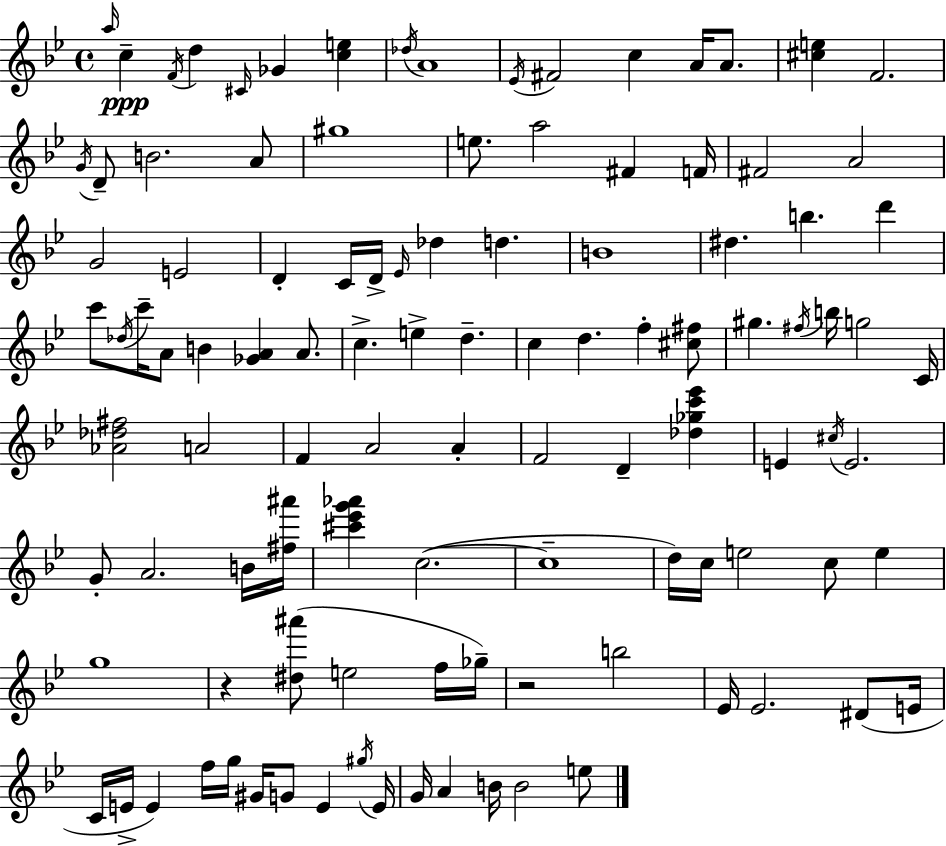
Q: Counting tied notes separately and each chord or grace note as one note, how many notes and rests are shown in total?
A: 108